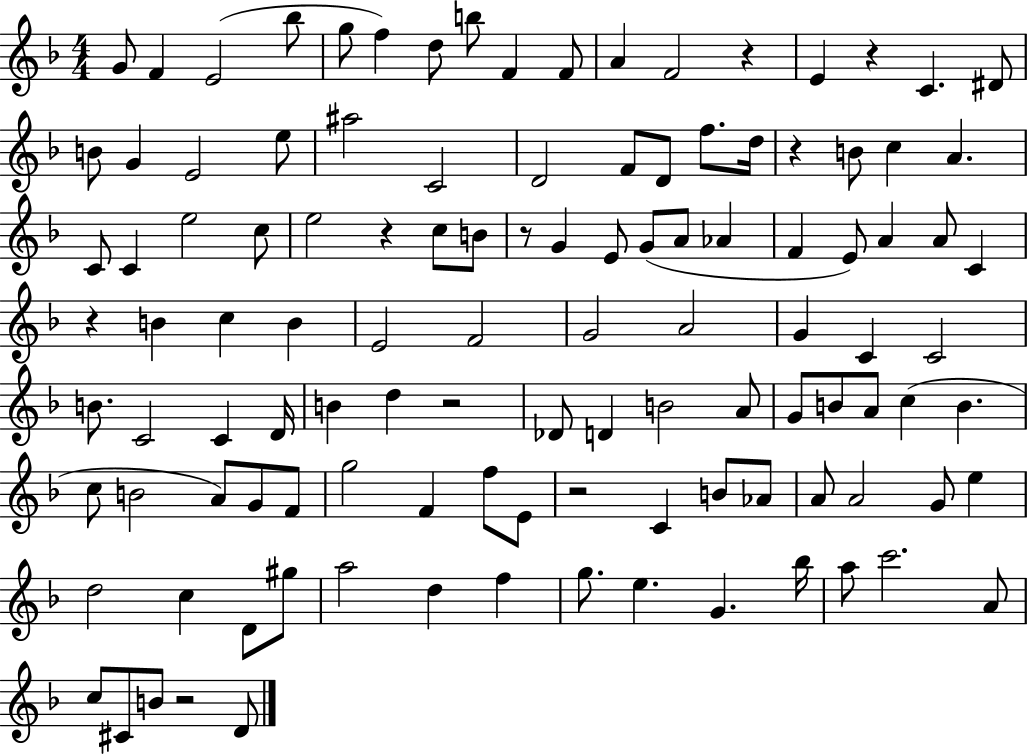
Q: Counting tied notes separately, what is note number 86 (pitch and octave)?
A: G4